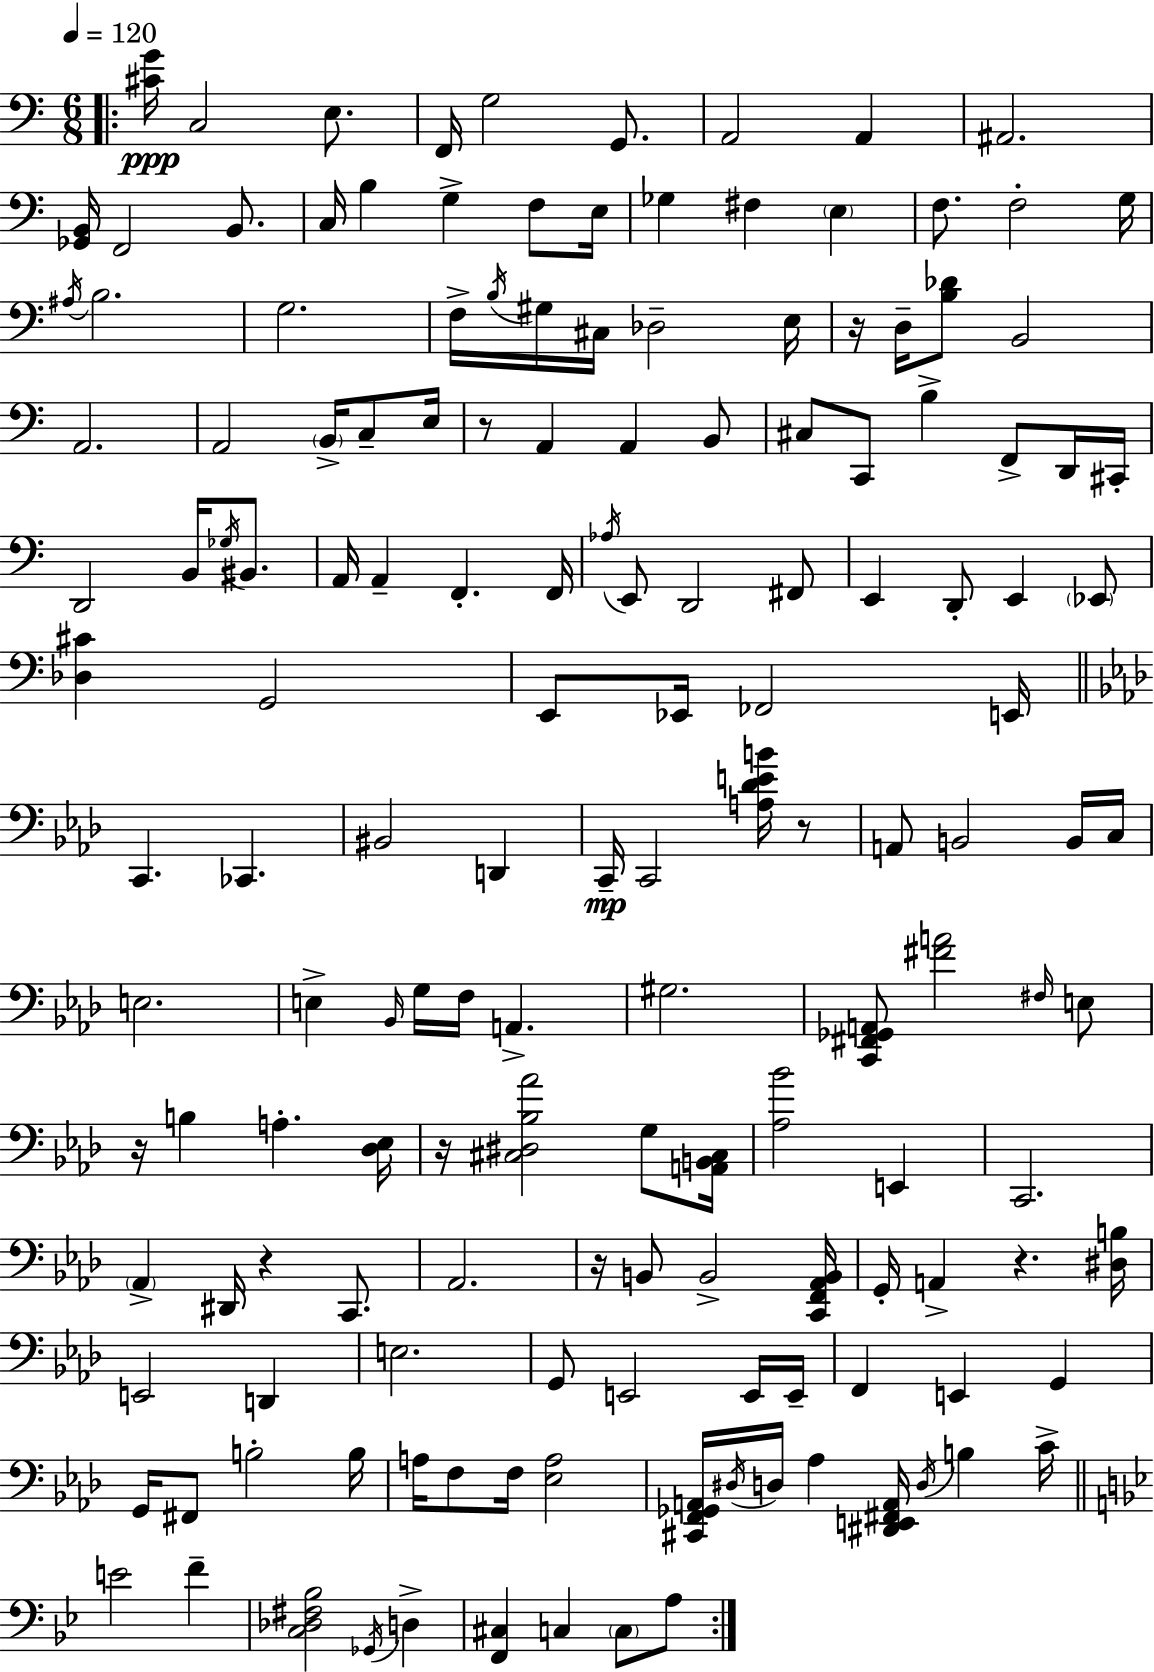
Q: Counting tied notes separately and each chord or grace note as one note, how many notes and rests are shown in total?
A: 155